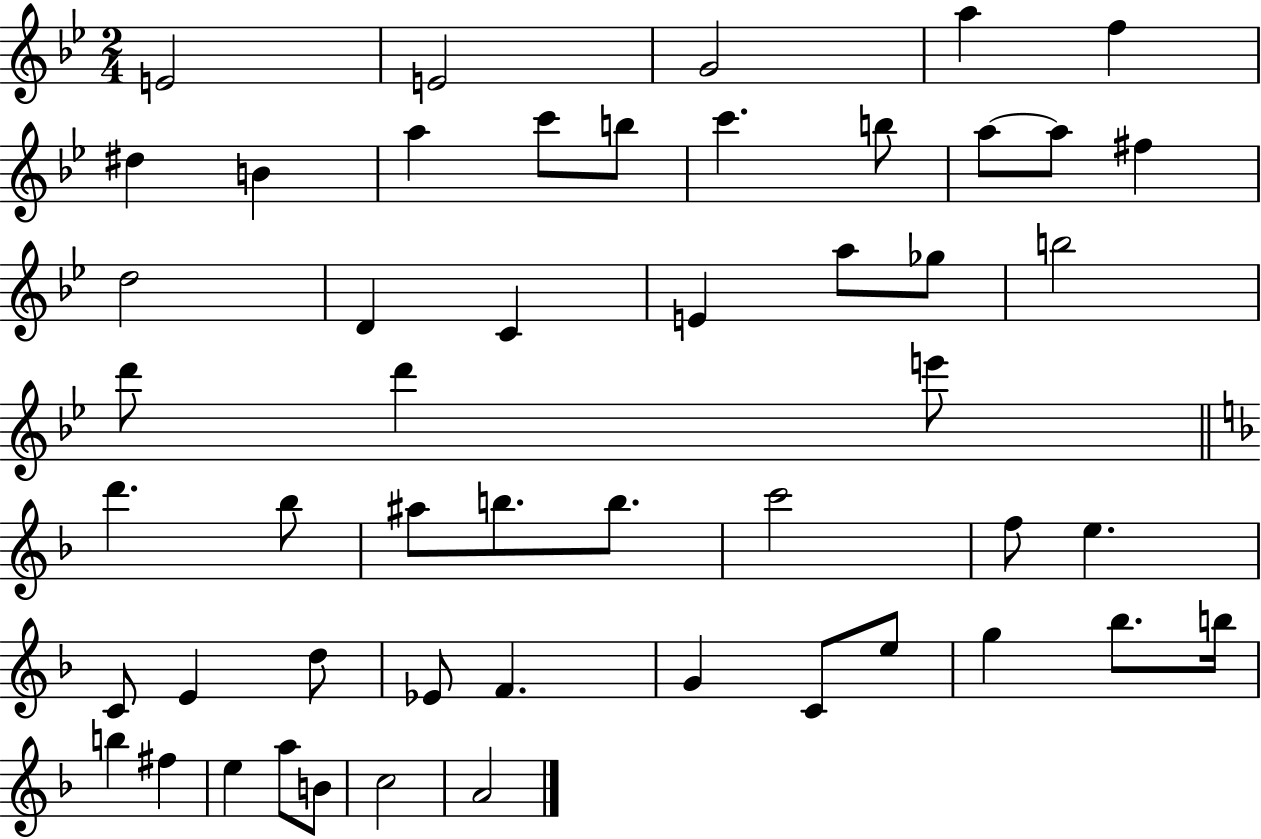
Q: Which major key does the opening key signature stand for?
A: Bb major